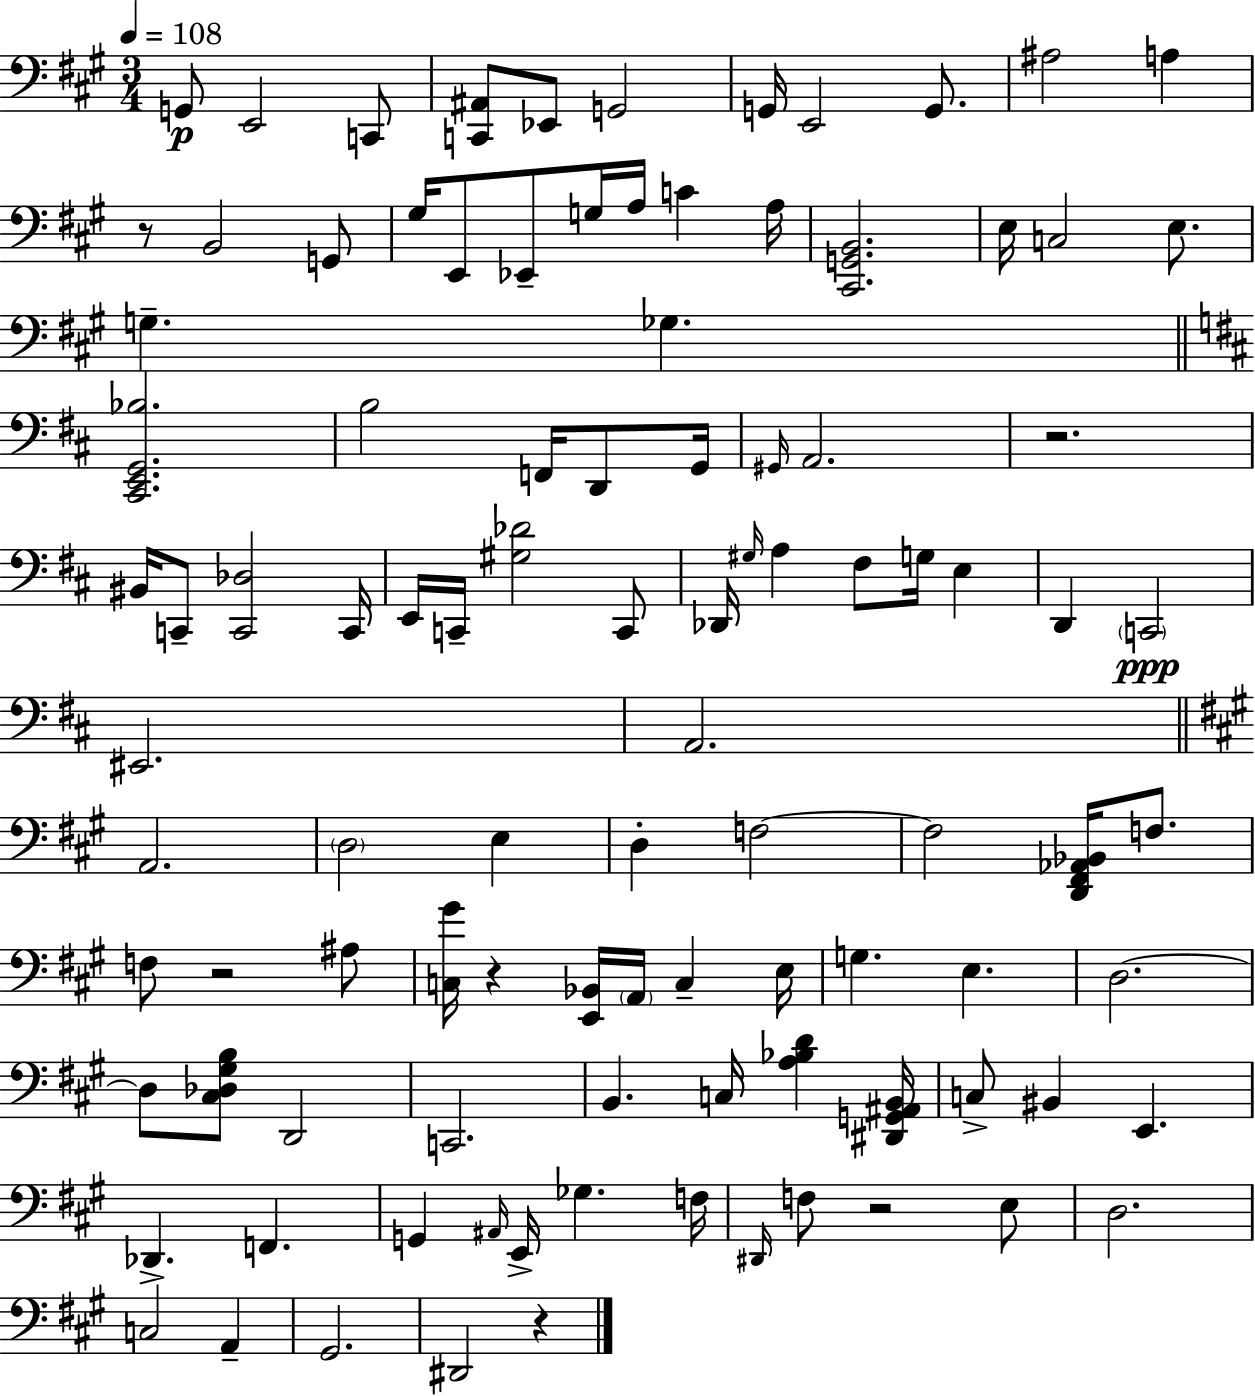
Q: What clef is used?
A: bass